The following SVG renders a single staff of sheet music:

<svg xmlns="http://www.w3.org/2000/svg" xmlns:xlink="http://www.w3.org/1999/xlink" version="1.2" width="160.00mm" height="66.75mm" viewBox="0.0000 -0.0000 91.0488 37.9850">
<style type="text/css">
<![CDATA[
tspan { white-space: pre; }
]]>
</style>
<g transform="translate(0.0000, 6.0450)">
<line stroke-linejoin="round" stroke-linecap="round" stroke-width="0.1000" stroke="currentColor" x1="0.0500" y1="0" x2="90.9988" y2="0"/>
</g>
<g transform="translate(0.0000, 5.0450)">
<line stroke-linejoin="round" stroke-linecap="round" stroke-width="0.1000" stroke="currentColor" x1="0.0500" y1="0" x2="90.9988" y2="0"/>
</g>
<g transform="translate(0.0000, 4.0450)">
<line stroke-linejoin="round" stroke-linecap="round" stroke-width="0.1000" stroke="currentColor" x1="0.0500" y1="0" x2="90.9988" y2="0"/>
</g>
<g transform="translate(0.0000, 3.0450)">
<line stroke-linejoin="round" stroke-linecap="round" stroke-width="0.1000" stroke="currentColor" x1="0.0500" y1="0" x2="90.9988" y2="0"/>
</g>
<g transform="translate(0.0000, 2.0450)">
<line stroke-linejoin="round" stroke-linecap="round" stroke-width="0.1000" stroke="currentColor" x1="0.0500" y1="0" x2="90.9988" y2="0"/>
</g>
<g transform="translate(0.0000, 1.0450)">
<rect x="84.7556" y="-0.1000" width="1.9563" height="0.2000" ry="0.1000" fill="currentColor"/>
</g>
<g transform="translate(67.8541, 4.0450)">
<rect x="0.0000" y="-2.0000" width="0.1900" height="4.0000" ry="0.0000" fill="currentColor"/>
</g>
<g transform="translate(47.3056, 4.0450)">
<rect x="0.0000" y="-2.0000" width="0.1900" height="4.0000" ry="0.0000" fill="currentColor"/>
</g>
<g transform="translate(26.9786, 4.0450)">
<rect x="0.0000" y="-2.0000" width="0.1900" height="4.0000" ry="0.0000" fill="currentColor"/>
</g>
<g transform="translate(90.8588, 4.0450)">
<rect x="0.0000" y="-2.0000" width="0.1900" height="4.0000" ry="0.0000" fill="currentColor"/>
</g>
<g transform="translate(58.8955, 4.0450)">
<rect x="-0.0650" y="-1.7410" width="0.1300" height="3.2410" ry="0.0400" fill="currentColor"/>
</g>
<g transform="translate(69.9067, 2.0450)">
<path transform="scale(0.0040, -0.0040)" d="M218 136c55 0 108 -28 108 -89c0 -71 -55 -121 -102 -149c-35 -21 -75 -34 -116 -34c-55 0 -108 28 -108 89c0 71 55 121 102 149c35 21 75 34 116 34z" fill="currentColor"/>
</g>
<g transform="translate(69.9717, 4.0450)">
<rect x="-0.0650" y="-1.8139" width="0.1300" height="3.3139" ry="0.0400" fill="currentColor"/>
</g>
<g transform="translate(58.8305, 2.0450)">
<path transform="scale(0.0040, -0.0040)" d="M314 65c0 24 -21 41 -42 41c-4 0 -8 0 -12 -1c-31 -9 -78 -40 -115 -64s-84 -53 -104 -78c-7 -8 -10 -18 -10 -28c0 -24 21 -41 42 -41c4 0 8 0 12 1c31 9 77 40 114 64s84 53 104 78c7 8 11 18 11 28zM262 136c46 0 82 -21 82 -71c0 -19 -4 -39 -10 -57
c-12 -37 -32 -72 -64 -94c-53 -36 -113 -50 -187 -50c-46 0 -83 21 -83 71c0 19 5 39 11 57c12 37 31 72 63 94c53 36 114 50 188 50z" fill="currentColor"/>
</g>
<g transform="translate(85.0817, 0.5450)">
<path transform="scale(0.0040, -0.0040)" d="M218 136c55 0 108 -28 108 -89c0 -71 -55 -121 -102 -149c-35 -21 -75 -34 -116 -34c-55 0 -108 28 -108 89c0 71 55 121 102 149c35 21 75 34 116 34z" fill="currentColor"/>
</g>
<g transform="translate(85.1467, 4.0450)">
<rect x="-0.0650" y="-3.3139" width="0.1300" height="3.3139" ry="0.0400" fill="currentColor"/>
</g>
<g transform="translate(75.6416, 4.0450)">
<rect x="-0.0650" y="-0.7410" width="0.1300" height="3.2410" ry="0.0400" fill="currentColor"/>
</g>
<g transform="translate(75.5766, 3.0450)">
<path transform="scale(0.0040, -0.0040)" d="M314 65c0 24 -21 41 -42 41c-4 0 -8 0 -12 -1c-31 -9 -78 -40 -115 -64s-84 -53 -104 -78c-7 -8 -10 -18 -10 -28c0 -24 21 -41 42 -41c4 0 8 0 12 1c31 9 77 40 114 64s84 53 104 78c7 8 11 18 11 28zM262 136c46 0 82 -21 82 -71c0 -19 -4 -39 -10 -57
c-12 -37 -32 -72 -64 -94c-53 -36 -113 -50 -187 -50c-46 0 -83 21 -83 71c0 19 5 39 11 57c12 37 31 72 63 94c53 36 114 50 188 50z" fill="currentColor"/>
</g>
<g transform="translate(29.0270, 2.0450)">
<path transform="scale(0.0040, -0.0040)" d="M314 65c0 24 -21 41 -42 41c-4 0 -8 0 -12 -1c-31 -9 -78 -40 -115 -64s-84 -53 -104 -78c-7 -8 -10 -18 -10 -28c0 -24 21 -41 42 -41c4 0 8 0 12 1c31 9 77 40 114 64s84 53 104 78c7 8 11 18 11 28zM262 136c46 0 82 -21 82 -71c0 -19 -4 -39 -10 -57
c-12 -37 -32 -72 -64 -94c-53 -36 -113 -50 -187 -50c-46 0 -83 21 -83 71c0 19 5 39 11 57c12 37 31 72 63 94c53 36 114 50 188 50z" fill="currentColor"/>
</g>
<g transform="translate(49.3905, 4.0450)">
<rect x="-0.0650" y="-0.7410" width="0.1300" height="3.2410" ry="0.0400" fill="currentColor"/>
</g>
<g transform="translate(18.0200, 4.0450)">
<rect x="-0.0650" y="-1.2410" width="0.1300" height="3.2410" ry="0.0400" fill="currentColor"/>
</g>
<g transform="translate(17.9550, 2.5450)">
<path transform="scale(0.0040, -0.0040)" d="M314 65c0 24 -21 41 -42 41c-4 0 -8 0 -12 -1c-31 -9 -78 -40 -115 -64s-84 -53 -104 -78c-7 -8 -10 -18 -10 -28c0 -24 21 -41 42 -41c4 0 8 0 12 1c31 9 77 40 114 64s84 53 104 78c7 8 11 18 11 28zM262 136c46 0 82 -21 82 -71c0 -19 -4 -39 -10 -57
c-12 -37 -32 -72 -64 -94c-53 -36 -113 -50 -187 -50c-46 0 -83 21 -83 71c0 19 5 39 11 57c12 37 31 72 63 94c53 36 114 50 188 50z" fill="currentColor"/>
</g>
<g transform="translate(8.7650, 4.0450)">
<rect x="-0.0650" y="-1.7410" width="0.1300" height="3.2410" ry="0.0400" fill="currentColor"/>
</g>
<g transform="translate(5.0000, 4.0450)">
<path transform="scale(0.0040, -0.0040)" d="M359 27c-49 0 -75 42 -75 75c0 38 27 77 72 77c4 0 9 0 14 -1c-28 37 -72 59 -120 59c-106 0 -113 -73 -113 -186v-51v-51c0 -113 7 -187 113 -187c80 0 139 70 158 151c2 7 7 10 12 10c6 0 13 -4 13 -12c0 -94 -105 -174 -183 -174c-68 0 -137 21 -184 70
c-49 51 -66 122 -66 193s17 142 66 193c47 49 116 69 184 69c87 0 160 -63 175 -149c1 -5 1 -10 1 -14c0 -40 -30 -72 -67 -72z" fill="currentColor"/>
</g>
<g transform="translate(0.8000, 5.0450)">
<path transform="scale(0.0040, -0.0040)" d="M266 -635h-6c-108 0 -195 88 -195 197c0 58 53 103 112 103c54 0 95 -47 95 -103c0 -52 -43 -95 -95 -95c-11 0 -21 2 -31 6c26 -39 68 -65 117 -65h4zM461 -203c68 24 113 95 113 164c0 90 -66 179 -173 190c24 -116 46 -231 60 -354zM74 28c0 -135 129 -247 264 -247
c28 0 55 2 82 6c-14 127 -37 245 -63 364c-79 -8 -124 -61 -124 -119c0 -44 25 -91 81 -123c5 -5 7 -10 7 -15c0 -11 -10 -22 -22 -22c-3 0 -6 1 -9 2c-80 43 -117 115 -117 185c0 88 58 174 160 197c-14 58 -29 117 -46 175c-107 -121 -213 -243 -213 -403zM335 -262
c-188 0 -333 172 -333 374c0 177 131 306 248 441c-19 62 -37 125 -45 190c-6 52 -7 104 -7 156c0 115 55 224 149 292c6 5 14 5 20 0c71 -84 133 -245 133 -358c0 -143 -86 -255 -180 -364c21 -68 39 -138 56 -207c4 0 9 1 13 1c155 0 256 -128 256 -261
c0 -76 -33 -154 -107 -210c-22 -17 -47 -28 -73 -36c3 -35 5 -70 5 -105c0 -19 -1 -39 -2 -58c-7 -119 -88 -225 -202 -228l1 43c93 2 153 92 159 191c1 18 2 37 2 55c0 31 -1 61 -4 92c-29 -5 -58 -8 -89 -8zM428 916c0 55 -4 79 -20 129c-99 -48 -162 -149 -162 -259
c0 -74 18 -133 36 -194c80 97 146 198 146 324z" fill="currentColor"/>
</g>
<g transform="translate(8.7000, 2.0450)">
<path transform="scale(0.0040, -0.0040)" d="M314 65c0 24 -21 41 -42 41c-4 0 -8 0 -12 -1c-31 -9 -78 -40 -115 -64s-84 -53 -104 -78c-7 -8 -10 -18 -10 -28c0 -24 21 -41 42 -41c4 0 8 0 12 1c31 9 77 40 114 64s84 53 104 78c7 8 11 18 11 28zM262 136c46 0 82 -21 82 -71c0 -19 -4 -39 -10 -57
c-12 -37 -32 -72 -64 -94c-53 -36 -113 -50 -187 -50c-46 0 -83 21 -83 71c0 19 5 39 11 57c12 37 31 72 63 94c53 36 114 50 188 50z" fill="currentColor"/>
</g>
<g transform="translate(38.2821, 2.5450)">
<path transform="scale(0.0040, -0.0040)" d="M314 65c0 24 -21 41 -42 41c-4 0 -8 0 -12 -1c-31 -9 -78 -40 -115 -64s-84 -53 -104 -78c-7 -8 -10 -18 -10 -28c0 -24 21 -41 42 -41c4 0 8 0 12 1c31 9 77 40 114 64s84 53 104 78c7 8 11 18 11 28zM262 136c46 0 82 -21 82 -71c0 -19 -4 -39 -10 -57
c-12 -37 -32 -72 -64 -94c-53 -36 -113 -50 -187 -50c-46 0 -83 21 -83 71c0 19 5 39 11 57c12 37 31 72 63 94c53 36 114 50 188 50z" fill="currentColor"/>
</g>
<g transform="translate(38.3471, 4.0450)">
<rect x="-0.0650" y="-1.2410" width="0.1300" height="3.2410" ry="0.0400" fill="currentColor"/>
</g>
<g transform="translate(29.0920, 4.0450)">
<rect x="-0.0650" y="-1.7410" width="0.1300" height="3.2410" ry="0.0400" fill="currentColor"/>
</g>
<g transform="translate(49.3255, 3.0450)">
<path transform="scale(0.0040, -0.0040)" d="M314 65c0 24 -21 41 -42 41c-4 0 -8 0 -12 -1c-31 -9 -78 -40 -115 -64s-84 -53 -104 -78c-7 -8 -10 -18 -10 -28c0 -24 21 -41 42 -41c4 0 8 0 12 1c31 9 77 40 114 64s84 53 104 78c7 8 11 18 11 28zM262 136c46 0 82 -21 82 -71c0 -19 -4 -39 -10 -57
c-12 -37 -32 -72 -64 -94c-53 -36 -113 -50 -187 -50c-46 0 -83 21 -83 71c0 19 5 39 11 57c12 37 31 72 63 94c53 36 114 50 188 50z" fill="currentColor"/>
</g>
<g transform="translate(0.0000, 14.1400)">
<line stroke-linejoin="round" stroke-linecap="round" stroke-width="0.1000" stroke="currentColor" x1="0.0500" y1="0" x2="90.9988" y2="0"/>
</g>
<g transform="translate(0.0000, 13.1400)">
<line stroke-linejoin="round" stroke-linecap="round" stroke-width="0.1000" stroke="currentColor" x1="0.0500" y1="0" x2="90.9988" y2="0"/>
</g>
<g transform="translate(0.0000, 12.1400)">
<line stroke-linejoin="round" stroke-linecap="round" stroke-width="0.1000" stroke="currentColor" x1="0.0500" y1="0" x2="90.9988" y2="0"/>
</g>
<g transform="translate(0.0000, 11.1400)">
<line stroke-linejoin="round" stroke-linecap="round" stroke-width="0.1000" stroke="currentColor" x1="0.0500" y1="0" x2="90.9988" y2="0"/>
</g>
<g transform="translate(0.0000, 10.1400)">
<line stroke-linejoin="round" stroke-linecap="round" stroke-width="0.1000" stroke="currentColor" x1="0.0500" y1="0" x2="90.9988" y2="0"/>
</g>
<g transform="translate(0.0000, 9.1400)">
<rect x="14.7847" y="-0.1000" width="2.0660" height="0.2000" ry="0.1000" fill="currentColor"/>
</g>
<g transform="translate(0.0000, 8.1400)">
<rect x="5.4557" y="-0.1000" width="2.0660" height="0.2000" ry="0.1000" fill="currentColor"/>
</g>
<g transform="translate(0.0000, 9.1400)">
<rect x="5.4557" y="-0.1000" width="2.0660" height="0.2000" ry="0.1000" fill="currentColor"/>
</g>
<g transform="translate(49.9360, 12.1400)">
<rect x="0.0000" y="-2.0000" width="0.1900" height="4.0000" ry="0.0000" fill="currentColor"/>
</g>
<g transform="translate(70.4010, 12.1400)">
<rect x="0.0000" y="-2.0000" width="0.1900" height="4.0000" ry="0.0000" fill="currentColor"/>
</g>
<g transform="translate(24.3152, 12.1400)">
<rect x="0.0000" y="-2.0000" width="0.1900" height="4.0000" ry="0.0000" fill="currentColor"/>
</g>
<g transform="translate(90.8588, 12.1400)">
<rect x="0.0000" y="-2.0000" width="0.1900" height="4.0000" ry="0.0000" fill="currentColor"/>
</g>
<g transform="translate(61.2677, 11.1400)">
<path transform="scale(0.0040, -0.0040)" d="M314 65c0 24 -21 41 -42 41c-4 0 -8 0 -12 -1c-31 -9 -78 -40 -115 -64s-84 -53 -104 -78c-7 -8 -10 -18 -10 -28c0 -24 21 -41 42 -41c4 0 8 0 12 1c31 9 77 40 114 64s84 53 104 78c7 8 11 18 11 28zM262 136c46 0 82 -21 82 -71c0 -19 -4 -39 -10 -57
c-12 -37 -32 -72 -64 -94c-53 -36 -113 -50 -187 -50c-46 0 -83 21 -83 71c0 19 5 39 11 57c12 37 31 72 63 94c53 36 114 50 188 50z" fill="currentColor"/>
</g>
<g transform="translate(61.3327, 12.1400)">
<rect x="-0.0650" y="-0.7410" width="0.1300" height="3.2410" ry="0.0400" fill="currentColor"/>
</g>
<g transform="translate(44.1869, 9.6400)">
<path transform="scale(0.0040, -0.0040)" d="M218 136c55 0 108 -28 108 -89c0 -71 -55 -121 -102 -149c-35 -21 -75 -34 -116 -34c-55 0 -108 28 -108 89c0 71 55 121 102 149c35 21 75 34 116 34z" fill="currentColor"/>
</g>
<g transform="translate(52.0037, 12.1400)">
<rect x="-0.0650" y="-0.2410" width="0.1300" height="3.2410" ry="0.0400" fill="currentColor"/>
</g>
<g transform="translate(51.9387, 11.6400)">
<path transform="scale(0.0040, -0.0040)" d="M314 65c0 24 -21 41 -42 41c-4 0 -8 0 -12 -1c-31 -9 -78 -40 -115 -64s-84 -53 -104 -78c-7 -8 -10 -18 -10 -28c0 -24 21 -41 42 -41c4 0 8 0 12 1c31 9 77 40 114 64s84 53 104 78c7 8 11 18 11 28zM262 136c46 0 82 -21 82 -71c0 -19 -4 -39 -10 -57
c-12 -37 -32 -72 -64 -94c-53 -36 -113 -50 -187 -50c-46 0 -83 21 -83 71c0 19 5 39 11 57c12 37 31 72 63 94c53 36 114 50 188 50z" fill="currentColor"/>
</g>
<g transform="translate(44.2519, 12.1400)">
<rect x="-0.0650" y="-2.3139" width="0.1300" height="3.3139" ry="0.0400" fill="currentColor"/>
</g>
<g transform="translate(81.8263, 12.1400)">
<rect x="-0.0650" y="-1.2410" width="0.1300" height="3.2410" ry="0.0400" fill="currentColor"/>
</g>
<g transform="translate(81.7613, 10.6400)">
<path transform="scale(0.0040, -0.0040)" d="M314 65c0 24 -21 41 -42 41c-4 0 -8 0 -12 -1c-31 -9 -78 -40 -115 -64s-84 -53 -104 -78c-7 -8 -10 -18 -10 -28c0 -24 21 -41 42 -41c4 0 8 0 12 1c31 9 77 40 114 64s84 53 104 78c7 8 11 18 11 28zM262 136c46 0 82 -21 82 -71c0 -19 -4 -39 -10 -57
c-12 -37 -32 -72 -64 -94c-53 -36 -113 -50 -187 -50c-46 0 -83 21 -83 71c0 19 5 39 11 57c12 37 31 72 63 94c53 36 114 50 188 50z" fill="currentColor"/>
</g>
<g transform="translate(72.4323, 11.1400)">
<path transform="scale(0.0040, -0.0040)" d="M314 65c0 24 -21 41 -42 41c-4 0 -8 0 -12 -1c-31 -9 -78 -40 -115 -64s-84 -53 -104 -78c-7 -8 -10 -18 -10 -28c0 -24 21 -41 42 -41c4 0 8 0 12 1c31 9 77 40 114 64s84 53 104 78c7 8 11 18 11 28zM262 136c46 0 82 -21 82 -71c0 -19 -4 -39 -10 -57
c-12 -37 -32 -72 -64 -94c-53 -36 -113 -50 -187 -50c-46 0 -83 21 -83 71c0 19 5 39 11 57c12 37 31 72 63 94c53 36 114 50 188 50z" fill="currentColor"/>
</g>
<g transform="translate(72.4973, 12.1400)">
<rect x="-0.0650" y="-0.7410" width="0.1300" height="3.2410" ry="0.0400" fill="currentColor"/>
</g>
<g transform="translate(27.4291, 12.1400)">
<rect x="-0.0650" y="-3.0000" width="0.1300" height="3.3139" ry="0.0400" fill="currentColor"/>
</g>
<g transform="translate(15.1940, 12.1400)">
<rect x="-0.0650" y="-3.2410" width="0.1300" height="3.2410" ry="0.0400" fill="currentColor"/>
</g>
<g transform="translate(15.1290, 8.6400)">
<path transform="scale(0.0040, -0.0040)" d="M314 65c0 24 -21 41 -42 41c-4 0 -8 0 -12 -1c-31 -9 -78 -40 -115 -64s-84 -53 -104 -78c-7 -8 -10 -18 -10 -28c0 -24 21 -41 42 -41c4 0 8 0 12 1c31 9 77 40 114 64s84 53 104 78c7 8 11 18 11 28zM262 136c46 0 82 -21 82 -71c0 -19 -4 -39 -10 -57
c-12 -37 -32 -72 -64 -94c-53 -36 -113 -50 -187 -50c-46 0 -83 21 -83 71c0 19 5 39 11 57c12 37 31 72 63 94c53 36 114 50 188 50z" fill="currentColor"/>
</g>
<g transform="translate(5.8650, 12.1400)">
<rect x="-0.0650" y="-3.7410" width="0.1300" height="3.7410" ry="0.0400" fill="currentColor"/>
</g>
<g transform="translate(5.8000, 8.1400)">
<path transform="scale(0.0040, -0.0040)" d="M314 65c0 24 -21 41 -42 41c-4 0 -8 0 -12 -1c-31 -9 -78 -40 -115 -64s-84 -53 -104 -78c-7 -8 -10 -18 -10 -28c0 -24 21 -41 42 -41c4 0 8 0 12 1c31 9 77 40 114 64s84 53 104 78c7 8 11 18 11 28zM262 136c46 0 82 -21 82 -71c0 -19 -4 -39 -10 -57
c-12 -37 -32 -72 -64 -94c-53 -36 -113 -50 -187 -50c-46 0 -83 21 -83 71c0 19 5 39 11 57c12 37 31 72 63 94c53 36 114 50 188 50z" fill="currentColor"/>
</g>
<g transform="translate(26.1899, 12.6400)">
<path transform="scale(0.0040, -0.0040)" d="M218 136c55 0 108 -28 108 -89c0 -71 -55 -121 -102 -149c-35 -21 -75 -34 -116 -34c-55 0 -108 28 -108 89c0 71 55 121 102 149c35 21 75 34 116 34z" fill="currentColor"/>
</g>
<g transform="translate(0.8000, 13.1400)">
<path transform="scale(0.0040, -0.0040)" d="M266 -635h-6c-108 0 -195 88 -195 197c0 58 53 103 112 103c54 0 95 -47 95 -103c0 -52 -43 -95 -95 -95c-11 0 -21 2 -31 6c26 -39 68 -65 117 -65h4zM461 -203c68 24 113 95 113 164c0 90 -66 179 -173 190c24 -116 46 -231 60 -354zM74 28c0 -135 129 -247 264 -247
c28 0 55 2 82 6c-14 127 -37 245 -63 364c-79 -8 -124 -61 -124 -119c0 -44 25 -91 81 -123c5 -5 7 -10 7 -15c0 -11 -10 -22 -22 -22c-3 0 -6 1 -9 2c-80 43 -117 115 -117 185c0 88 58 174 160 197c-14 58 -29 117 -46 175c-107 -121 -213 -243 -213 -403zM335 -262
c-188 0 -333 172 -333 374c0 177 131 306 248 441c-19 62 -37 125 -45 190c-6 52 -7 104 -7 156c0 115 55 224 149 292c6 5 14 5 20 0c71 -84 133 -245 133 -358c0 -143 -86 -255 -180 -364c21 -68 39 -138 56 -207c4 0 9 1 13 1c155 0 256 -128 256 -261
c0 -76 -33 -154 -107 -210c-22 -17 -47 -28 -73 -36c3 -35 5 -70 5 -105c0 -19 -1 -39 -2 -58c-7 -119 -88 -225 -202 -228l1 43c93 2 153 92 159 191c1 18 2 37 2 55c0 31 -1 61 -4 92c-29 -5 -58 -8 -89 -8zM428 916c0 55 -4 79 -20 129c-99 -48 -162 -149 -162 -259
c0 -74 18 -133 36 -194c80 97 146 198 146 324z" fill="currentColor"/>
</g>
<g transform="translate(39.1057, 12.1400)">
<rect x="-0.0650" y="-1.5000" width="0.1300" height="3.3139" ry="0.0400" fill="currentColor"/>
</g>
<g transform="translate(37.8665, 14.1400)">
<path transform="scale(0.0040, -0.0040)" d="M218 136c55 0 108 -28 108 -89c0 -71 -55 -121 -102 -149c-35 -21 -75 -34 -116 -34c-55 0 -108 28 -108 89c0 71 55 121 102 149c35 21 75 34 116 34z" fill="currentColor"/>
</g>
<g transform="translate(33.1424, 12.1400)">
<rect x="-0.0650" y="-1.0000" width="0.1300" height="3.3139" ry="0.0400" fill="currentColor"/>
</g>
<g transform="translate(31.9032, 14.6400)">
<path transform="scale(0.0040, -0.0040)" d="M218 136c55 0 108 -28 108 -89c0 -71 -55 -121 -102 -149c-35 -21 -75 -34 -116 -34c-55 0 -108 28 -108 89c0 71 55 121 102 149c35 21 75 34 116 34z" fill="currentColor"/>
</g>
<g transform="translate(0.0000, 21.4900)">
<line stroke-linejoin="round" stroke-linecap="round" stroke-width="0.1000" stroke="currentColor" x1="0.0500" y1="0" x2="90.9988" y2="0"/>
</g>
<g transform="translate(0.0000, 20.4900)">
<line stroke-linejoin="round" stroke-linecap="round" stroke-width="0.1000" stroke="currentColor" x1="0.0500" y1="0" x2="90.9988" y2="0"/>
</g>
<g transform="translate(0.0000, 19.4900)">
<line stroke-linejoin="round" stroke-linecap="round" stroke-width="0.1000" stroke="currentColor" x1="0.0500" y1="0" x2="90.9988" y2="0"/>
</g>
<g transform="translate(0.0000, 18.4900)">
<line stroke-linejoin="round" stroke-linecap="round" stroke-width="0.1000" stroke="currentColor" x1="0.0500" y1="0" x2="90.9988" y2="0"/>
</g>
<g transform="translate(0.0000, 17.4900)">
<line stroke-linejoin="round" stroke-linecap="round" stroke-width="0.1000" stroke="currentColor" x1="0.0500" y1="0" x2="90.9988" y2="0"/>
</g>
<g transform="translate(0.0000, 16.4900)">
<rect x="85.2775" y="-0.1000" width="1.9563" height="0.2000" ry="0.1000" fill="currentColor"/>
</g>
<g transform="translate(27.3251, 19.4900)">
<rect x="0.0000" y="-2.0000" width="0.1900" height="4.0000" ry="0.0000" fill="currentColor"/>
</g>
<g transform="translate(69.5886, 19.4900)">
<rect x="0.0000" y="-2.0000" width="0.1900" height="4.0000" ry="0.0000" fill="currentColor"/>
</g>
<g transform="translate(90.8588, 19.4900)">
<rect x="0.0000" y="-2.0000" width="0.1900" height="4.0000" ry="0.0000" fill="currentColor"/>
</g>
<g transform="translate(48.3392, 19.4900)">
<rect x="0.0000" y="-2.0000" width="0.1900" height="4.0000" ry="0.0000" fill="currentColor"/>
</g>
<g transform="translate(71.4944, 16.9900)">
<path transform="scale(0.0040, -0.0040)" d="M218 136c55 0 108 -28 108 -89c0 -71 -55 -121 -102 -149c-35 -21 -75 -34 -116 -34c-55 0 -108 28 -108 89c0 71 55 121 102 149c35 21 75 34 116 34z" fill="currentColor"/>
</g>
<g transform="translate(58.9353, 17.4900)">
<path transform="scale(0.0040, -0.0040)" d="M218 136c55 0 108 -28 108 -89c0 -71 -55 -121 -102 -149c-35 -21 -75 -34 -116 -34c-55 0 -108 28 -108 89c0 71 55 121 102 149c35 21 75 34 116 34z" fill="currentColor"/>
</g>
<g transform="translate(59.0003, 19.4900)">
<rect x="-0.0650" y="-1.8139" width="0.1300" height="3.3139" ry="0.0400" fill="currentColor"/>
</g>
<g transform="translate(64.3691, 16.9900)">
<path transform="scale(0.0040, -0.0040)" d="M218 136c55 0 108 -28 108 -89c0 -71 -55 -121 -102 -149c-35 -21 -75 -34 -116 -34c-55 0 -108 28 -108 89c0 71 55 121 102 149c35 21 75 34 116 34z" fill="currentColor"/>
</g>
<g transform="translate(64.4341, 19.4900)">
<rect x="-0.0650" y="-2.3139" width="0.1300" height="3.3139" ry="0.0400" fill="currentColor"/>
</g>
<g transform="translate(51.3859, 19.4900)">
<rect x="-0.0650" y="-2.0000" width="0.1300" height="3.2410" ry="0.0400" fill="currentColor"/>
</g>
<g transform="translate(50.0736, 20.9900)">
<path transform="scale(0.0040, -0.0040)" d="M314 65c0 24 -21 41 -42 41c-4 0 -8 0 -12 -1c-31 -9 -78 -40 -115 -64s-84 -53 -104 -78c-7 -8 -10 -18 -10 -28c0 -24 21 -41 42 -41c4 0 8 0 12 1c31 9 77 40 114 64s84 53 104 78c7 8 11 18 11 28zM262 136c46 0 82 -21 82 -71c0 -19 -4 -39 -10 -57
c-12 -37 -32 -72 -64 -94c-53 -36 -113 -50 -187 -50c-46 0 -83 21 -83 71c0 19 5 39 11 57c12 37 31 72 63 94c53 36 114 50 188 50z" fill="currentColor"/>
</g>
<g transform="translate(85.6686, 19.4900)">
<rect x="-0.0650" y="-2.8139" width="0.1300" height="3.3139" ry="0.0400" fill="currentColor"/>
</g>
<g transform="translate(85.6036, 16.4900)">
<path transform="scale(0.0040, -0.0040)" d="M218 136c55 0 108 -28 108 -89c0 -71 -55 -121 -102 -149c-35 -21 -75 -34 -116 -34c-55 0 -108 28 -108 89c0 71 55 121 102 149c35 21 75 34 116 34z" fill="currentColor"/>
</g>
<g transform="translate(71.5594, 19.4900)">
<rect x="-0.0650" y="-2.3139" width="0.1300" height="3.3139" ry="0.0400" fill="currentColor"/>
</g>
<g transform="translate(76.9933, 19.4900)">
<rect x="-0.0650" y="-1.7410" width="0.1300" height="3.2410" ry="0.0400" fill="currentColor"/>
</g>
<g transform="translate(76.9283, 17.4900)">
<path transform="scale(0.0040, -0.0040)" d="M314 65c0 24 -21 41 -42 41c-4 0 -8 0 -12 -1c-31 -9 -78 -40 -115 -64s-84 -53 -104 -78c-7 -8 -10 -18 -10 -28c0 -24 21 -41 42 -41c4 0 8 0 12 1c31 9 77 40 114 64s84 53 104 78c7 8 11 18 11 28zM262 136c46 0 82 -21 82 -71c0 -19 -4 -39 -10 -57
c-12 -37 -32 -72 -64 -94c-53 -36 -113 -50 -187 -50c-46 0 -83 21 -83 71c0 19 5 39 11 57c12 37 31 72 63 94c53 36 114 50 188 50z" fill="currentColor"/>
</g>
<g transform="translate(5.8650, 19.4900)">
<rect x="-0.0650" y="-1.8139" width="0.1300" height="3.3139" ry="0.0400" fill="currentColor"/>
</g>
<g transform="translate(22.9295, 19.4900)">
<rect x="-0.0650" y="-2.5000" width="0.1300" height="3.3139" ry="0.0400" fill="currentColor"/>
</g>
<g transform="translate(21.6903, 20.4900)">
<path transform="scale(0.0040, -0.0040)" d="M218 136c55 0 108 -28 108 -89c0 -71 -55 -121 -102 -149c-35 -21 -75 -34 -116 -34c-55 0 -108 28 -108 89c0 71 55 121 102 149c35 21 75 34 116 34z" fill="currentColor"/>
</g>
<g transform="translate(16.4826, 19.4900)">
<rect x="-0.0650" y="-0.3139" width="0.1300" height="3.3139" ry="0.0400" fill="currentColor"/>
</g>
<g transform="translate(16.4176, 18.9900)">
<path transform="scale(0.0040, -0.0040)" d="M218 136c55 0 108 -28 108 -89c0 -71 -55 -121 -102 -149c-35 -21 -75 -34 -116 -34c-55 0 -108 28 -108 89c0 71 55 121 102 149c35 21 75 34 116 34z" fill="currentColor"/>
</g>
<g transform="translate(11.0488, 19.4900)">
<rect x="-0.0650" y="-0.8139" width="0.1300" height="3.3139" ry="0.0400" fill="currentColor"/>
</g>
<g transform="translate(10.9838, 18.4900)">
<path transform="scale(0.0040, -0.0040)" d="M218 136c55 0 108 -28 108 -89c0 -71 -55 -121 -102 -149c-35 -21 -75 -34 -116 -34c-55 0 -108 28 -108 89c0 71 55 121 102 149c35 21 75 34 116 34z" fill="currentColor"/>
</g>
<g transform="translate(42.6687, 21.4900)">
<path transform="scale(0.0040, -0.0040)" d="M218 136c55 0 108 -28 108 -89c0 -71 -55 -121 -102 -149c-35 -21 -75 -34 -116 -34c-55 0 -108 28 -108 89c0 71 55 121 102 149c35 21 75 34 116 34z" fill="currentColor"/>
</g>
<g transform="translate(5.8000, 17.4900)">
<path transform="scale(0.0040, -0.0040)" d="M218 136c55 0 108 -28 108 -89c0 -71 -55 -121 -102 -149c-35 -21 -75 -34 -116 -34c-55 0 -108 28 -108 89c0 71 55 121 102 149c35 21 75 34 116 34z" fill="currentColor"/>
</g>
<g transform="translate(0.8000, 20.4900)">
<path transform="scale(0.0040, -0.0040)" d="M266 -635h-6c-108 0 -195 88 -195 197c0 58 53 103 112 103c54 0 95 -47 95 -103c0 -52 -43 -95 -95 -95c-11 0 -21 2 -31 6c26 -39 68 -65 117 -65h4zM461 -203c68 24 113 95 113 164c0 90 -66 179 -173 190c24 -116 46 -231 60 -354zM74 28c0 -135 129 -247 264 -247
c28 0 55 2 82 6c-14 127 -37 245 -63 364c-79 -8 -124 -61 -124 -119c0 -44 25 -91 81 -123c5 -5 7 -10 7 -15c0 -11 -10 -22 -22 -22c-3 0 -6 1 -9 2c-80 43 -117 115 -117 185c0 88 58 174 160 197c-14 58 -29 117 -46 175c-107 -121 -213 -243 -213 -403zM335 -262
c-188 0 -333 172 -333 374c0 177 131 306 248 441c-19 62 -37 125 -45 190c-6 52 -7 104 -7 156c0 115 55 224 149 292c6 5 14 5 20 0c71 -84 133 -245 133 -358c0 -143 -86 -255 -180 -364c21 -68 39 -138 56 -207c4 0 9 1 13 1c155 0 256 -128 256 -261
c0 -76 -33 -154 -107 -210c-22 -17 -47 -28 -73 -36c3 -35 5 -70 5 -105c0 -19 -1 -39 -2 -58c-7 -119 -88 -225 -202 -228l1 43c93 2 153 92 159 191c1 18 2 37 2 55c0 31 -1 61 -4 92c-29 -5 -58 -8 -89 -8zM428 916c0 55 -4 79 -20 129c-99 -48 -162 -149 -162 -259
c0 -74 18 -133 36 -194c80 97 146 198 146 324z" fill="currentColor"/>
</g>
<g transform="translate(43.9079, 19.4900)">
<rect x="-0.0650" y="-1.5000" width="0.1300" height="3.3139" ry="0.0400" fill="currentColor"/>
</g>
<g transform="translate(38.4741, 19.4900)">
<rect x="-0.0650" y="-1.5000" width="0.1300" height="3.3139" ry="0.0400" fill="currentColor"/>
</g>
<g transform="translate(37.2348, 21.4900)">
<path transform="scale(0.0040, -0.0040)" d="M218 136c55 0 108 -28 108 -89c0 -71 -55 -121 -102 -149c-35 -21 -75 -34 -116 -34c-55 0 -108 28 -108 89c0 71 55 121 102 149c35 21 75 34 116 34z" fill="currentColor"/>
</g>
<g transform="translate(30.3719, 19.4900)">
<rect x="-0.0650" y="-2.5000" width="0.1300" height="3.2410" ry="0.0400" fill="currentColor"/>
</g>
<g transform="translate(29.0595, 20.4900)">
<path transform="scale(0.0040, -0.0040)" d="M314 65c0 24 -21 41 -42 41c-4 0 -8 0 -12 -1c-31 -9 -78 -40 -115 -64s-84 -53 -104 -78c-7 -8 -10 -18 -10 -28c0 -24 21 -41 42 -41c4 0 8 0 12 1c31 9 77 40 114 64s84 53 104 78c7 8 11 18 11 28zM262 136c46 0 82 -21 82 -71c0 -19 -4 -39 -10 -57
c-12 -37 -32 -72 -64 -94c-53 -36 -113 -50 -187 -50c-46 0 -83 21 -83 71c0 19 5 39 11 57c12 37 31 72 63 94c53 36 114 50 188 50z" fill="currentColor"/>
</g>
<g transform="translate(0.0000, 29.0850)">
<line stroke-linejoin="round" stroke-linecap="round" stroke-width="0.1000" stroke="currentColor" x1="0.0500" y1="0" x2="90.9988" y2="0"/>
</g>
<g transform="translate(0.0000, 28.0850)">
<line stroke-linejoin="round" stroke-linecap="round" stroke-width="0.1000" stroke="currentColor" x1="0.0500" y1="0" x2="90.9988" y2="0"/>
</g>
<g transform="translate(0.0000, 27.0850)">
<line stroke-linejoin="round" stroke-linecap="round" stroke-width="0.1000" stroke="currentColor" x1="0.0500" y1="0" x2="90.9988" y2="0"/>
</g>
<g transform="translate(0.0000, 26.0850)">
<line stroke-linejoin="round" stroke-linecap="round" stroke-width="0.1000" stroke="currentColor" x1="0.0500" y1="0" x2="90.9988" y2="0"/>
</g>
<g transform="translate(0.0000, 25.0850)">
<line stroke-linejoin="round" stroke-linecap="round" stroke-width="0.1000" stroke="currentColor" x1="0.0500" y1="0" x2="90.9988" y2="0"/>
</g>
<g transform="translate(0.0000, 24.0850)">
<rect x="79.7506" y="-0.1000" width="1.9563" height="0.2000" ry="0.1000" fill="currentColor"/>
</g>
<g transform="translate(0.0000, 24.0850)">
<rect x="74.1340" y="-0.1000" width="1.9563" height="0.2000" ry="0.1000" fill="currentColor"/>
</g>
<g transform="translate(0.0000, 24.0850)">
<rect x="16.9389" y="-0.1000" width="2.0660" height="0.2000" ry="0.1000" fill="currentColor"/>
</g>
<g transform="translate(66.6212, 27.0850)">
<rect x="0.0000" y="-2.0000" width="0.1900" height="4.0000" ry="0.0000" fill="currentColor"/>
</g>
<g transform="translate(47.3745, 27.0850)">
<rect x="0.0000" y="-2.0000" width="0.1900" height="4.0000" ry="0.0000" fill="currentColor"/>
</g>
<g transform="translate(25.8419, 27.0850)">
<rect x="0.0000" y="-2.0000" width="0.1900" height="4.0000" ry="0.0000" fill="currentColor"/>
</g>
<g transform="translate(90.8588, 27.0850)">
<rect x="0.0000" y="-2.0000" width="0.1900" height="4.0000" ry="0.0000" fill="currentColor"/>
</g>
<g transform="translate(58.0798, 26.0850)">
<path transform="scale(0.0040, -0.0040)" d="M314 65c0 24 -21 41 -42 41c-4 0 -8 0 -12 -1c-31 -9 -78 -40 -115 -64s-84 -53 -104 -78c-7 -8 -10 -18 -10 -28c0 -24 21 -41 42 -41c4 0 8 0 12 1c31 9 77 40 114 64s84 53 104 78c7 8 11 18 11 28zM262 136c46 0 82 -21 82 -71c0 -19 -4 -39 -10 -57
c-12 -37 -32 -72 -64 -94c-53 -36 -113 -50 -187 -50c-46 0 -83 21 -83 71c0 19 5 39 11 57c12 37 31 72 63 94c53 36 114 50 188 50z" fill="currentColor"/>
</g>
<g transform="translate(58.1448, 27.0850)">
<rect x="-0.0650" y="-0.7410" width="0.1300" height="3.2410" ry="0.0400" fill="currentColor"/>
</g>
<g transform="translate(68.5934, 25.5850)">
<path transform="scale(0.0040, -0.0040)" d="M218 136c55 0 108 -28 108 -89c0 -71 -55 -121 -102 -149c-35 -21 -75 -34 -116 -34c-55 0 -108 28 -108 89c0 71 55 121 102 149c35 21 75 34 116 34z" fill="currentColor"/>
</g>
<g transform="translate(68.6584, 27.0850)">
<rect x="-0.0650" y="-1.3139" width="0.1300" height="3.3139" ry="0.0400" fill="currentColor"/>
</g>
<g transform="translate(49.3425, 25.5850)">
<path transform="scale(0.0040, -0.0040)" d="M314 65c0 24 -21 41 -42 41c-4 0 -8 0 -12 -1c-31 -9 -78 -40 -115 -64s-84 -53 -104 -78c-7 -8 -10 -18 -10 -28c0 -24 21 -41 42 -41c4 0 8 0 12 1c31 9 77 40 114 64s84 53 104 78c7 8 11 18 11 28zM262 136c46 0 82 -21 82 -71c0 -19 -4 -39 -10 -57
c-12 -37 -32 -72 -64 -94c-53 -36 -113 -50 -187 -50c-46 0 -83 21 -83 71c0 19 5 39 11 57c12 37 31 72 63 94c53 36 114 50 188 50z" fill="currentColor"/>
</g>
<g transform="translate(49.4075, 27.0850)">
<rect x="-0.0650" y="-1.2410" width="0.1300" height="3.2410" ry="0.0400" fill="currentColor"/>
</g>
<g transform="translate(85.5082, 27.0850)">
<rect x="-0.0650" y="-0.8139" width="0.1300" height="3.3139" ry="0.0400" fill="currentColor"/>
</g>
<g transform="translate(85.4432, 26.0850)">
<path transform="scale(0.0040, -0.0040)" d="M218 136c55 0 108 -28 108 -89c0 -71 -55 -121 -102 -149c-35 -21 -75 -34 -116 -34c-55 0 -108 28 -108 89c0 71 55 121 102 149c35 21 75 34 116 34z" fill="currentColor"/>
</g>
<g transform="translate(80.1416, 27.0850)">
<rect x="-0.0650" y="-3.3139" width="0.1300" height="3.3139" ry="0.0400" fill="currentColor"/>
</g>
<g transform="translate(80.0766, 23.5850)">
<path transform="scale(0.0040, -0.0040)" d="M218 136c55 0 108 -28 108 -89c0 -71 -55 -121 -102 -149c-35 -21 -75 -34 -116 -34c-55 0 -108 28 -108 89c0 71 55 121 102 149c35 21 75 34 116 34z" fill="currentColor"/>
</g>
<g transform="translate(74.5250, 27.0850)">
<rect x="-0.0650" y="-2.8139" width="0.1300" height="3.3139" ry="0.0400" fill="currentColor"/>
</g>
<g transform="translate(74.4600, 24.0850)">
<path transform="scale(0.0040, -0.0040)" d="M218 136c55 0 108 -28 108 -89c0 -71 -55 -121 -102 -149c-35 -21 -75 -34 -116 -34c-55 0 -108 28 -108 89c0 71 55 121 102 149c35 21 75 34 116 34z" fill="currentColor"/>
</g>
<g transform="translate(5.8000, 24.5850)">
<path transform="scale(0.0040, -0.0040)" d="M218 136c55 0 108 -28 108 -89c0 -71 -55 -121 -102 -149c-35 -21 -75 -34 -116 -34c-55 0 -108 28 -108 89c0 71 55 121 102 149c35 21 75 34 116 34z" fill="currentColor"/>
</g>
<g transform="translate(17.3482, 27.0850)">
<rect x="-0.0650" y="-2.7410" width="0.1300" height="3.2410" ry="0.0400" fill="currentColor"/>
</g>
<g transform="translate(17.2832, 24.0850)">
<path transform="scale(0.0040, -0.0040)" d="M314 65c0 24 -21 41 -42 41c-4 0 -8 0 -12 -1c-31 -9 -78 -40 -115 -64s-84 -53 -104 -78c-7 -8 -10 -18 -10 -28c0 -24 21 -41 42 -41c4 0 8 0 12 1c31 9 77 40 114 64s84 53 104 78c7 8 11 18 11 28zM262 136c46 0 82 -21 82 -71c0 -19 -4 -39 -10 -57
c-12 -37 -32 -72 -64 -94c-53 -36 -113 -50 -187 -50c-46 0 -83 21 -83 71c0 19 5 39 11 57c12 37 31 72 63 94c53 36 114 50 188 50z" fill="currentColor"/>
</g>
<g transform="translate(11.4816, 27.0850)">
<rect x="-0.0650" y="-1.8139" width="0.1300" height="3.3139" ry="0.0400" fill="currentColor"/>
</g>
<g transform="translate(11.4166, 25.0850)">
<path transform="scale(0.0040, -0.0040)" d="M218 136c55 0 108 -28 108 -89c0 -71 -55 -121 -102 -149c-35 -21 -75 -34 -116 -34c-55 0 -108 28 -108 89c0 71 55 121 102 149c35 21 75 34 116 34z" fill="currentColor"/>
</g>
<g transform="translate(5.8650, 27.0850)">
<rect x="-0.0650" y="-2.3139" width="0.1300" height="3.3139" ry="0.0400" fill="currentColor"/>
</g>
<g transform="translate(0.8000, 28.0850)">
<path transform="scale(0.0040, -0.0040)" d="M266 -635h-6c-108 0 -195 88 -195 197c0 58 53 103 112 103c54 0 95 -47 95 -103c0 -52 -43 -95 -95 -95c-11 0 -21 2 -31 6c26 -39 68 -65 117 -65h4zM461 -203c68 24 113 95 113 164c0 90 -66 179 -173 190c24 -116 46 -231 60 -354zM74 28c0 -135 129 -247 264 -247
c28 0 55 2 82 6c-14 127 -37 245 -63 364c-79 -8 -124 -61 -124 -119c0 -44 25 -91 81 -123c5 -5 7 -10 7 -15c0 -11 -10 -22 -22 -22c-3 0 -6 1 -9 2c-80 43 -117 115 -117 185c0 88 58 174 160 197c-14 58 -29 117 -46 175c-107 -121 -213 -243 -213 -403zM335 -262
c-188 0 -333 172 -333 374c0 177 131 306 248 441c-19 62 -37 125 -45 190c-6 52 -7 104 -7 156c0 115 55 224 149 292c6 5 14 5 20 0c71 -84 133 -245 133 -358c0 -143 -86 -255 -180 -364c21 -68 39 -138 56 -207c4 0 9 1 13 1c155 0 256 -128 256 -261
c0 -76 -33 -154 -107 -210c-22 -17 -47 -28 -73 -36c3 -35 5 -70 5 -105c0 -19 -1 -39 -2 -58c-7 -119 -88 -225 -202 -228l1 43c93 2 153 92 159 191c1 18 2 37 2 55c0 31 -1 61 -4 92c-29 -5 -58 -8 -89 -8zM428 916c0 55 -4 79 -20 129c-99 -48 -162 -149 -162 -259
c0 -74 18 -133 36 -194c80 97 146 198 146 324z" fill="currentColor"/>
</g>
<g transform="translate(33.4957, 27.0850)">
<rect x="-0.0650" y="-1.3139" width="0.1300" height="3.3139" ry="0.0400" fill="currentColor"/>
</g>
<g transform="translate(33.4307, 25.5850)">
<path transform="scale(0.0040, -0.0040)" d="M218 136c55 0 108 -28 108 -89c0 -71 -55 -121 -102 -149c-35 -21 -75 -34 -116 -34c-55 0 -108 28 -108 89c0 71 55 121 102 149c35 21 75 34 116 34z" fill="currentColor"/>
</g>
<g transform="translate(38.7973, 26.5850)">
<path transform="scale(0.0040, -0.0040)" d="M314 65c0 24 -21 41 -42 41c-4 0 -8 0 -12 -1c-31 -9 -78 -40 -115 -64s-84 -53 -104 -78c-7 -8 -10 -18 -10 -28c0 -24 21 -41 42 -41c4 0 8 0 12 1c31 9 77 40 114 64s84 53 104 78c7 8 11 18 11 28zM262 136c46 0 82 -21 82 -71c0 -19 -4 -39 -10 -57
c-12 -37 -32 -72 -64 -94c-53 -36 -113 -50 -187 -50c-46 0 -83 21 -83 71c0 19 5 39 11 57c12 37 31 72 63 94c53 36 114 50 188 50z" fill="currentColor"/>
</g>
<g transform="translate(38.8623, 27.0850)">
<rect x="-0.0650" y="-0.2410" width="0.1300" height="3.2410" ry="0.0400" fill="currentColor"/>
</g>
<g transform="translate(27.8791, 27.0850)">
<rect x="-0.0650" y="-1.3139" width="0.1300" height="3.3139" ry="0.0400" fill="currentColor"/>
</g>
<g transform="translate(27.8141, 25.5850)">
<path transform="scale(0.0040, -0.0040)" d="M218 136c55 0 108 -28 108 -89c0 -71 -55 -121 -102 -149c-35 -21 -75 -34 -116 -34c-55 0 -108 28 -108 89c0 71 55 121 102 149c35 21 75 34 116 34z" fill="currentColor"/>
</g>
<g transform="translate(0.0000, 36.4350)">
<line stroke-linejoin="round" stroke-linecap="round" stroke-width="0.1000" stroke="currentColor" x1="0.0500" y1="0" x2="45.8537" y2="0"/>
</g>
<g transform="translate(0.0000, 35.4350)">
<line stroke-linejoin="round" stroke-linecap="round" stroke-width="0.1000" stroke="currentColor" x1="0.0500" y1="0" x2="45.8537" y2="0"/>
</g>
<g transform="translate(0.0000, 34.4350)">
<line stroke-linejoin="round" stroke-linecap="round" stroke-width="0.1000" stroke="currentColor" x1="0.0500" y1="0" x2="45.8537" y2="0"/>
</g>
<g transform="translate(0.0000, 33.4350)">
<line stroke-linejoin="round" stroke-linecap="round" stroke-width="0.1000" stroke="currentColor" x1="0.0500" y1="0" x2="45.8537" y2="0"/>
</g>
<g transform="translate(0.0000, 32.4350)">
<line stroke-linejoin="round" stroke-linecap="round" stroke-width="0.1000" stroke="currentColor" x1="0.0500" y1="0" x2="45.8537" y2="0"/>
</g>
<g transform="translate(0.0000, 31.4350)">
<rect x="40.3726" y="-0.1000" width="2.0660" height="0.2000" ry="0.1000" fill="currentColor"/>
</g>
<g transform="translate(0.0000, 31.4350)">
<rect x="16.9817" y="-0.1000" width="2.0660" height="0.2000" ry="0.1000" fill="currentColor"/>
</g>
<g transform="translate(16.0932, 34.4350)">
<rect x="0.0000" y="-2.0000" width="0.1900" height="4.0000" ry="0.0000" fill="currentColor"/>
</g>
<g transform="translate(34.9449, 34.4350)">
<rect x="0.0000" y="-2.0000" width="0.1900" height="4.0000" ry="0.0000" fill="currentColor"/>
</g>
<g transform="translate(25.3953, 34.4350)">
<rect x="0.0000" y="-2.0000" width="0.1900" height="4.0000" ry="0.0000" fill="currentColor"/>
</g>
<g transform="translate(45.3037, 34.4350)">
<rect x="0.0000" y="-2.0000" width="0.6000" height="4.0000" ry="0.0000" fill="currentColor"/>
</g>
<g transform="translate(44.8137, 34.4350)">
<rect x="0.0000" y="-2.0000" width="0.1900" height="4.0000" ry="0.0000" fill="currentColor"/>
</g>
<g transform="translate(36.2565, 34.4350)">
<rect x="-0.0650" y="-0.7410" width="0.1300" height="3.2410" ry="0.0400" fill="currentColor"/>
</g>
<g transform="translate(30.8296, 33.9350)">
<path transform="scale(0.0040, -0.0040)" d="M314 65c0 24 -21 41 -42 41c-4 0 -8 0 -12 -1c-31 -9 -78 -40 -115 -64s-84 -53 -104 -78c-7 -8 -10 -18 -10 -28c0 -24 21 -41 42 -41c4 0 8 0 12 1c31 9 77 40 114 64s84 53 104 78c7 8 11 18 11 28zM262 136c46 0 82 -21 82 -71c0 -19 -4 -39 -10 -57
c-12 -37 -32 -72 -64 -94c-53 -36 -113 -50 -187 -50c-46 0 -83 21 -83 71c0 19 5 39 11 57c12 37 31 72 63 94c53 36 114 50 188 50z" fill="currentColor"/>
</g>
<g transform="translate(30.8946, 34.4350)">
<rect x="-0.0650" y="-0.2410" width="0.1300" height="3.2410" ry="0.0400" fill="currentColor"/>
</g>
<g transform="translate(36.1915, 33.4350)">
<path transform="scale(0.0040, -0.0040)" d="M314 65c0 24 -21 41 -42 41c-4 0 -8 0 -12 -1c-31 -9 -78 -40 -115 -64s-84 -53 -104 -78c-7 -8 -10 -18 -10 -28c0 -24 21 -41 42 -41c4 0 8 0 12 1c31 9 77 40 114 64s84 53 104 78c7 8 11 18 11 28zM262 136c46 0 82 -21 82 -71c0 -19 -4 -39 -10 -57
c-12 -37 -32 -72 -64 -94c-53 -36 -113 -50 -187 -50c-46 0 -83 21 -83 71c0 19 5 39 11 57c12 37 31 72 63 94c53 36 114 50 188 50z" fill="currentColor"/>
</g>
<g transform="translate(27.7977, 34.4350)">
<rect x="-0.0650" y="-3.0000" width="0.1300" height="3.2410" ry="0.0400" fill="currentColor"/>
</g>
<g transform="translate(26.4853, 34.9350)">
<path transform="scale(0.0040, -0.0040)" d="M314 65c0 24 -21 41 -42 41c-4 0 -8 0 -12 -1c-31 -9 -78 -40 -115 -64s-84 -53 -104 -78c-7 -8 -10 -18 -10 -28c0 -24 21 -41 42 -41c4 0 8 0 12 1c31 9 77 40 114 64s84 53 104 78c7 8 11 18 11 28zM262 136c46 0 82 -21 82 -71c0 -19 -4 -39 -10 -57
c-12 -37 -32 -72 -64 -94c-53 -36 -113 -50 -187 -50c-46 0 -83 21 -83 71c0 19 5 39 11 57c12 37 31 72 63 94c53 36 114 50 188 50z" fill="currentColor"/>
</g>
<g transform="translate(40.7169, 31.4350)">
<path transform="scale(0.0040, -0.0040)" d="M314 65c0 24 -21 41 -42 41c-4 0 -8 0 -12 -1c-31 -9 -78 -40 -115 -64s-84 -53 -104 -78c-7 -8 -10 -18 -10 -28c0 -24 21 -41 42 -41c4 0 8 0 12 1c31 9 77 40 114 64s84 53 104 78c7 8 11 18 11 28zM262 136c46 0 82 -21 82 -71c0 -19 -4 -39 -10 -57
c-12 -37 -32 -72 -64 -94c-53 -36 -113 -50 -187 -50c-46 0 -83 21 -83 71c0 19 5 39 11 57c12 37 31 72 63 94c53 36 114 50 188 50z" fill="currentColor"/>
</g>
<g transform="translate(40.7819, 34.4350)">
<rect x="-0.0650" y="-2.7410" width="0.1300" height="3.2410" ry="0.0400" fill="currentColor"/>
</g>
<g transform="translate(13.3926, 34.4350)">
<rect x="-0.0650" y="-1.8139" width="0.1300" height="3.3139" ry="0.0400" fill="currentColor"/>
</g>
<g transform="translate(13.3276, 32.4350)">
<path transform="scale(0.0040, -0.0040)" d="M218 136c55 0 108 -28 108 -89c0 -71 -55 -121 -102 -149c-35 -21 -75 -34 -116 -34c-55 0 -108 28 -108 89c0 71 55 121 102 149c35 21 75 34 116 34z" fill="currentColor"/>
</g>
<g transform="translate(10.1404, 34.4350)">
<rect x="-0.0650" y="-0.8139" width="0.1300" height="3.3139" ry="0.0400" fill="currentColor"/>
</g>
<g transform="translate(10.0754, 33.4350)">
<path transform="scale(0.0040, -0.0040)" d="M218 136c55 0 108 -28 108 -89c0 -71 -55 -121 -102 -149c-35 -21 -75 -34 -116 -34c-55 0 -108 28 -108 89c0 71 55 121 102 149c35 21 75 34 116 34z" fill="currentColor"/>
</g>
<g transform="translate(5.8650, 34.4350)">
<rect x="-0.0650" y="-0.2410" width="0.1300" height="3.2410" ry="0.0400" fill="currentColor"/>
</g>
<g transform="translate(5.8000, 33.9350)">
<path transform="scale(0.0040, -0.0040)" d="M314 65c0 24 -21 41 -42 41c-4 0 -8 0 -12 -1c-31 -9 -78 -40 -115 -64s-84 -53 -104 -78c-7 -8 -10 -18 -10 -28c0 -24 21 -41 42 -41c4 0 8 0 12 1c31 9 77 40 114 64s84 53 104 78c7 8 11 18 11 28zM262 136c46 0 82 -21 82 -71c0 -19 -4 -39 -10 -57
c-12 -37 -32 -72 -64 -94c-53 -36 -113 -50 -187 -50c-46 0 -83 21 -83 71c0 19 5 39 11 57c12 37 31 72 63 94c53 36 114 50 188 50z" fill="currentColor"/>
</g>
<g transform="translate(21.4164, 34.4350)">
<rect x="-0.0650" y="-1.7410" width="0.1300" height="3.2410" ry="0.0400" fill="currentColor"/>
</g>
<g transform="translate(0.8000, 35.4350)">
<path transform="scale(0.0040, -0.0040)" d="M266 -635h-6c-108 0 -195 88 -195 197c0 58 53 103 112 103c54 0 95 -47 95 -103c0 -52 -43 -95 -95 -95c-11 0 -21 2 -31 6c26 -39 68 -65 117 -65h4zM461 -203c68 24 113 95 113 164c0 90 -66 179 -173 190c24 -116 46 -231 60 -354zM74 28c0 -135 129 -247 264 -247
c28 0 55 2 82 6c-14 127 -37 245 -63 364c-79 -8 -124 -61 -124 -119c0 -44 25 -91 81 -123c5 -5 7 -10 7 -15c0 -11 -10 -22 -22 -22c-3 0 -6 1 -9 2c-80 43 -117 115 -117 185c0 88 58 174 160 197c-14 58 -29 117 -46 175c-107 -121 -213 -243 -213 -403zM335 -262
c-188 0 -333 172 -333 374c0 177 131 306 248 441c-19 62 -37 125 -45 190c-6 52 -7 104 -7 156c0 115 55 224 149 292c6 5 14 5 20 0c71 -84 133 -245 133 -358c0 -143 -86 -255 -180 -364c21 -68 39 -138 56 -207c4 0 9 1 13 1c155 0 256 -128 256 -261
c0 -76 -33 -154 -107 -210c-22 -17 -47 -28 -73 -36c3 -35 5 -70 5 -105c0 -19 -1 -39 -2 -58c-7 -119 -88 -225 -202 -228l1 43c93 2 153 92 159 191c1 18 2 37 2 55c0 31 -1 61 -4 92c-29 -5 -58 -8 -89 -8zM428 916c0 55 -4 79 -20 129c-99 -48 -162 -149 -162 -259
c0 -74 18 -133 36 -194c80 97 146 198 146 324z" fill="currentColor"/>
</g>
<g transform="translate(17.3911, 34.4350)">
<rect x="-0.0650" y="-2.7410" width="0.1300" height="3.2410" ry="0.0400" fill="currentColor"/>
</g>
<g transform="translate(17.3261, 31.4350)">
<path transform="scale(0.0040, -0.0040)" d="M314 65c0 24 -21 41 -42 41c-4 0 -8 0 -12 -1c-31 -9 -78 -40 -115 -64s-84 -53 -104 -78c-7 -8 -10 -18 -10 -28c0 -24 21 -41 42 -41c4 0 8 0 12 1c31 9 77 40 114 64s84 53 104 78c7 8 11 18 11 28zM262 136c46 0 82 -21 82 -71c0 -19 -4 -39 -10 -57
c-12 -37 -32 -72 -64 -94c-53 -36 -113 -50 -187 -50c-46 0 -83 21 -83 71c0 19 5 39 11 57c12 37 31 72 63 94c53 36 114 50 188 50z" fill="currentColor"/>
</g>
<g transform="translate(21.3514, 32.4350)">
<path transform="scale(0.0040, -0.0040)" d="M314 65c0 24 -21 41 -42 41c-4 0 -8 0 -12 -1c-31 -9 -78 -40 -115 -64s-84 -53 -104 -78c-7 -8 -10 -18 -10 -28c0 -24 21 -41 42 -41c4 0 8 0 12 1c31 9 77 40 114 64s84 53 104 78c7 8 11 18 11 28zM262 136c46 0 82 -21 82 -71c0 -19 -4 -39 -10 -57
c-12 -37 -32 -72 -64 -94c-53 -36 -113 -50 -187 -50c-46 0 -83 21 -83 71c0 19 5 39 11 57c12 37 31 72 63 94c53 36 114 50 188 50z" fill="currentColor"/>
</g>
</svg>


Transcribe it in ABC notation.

X:1
T:
M:C
L:1/8
K:C
f4 e4 | f4 e4 | d4 f4 | f2 d4 b2 |
c'4 b4 | A2 D2 E2 g2 | c4 d4 | d4 e4 |
f2 d2 c2 G2 | G4 E2 E2 | F4 f2 g2 | g2 f4 a2 |
g2 f2 a4 | e2 e2 c4 | e4 d4 | e2 a2 b2 d2 |
c4 d2 f2 | a4 f4 | A4 c4 | d4 a4 |]